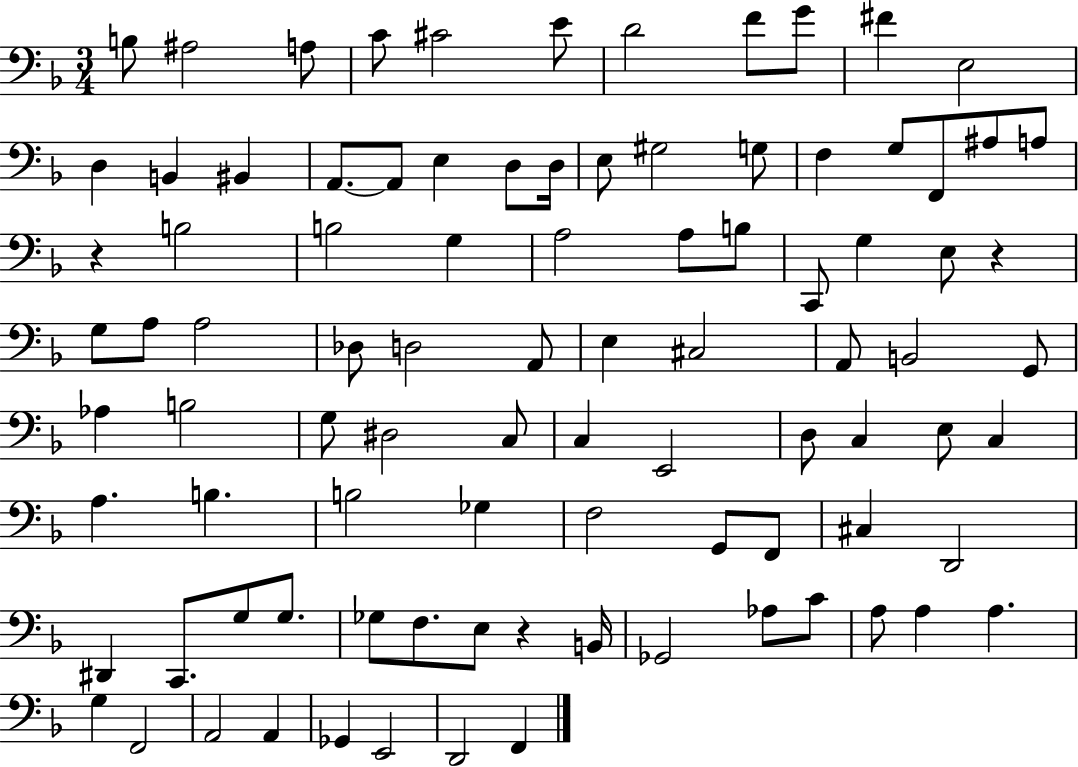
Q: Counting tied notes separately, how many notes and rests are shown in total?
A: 92